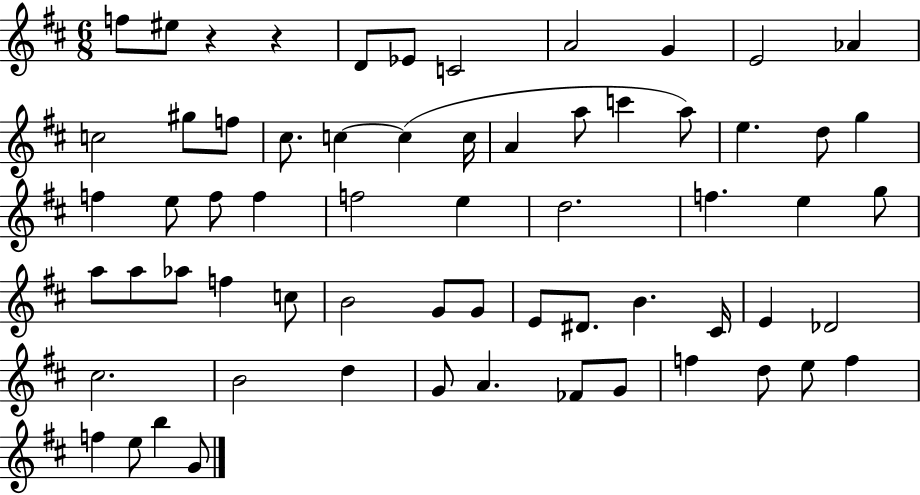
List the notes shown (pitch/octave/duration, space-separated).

F5/e E#5/e R/q R/q D4/e Eb4/e C4/h A4/h G4/q E4/h Ab4/q C5/h G#5/e F5/e C#5/e. C5/q C5/q C5/s A4/q A5/e C6/q A5/e E5/q. D5/e G5/q F5/q E5/e F5/e F5/q F5/h E5/q D5/h. F5/q. E5/q G5/e A5/e A5/e Ab5/e F5/q C5/e B4/h G4/e G4/e E4/e D#4/e. B4/q. C#4/s E4/q Db4/h C#5/h. B4/h D5/q G4/e A4/q. Fb4/e G4/e F5/q D5/e E5/e F5/q F5/q E5/e B5/q G4/e